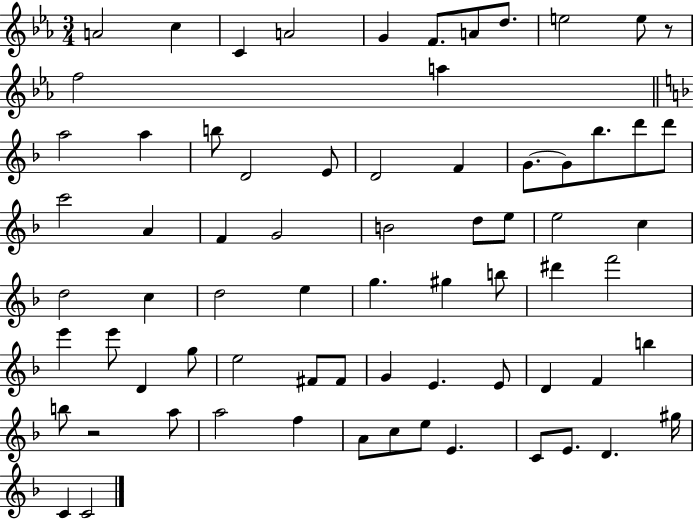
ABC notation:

X:1
T:
M:3/4
L:1/8
K:Eb
=A4 c2 | C2 =A4 | G2 F3/2 =A d3/2 | =e4 =e z |
f4 =a2 ||
K:F
a4 a2 | =b D4 E | D4 F2 | G3/2- G b3/2 d' d' |
c'4 A2 | F2 G4 | =B4 d e | e4 c2 |
d4 c2 | d4 e2 | g3 ^g2 =b | ^d'2 f'4 |
e'2 e' D2 g | e4 ^F ^F | G2 E3 E | D2 F2 =b2 |
=b z4 a | a4 f2 | A c e E3 | C E3/2 D3 ^g/2 |
C2 C4 |]